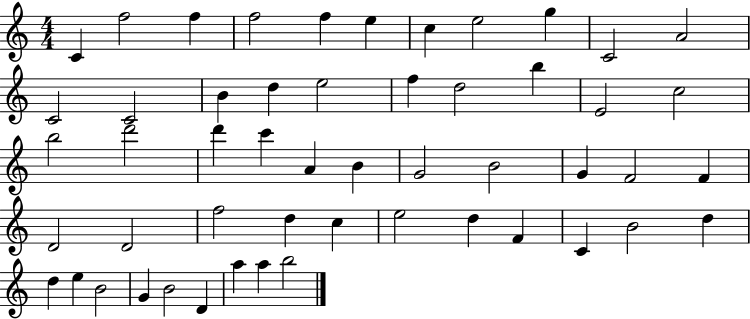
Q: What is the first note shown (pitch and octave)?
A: C4